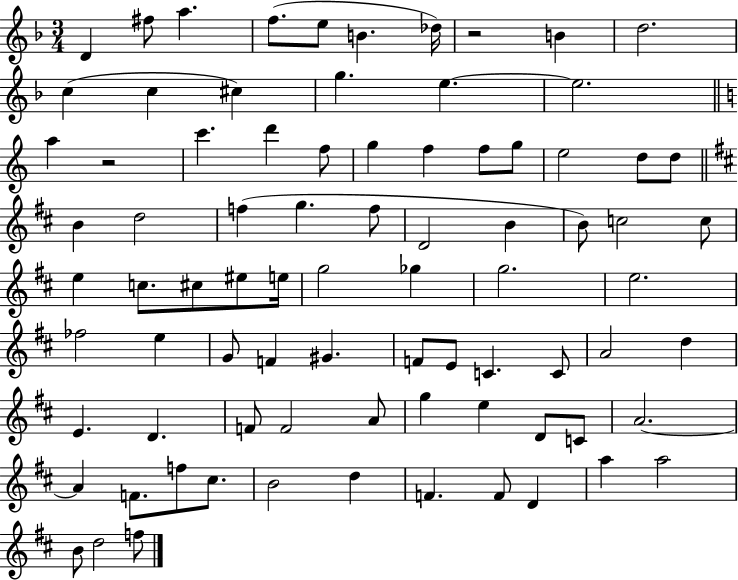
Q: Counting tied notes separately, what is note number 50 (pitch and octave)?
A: G#4